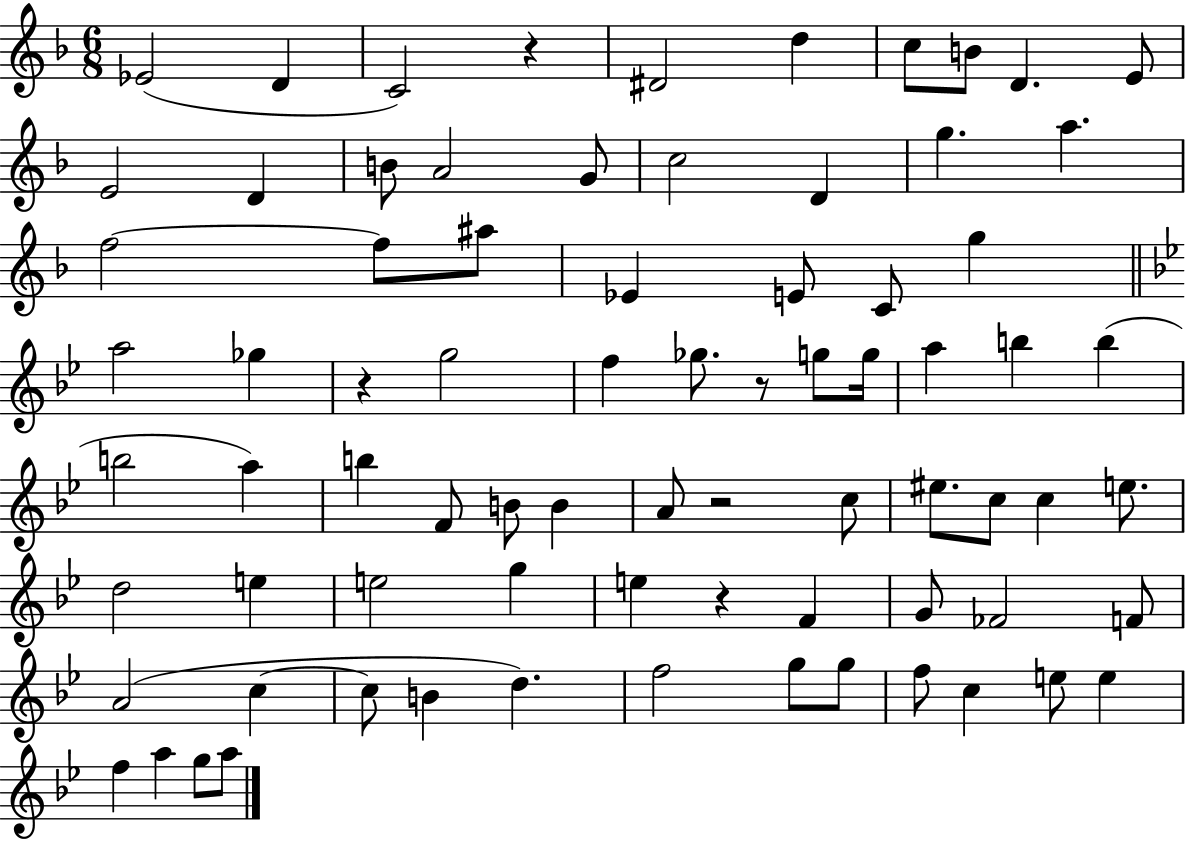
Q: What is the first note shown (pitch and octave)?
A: Eb4